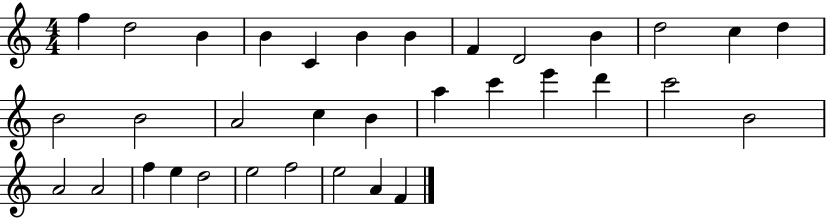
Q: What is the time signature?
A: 4/4